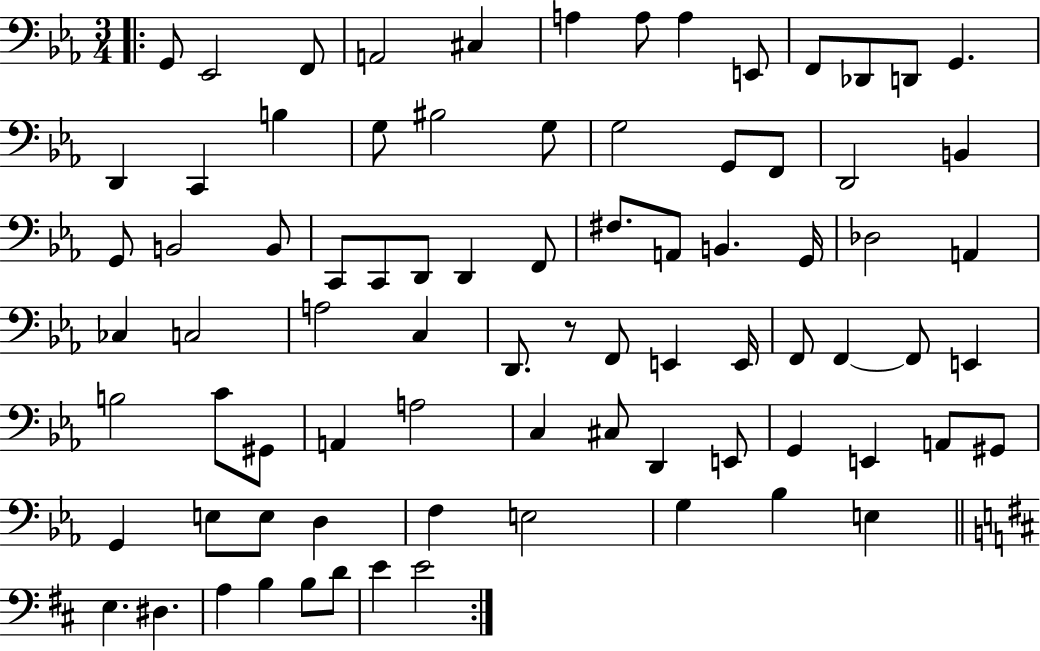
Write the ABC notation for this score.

X:1
T:
M:3/4
L:1/8
K:Eb clef=bass
|: G,, E,,4 F,, | =A,,4 ^C,2 | =A,2 =A, =A,2 =E,, | F,, _D,, =D,, G,,3 |
D,,2 C,,2 =B,2 | G, ^B,4 G, | G,4 G,, F,, | D,,4 =B,,2 |
G,, =B,,4 =B,, | C,, C,, D,, D,,2 F,, | ^F,3/2 =A,, =B,,3 G,,/2 | _D,4 =A,,2 |
_C,2 =C,4 | =A,4 C,2 | D,,3/2 z F,, =E,,2 =E,,/2 | F,, F,,2- F,, =E,,2 |
=B,4 C ^G,, | =A,,2 =A,4 | C,2 ^C, D,,2 =E,, | G,,2 =E,,2 =A,, ^G,, |
G,,2 =E, =E, D,2 | F,2 =E,4 | G,2 B,2 =E,2 ||
K:D clef=bass
E,3 ^D,3 | A,2 B,2 B, D | E2 E4 :|